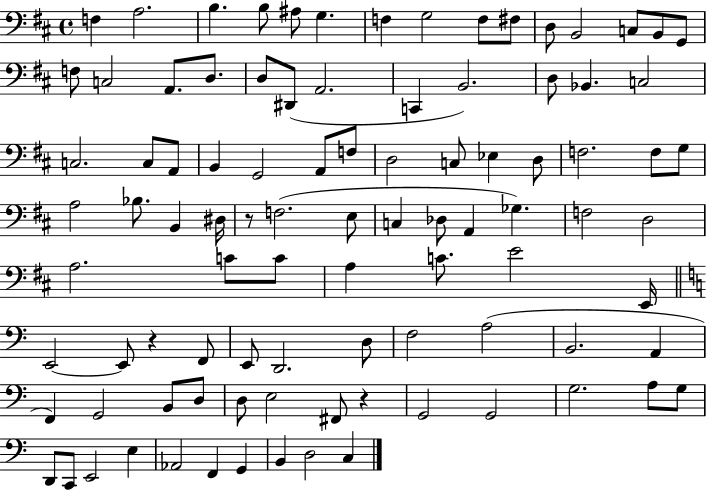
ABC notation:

X:1
T:
M:C
L:1/8
K:D clef=bass
=F,2 A,6 | B,3 B, ^A, G,3 | =F,2 G,4 =F, ^F, | D, B,,4 =C, B,, G,, |
=F, =C,4 A,,3/2 D,3/2 | D, (^D,, A,,6 | =C,,2 B,,6) | D, _B,,3 =C,4 |
=C,6 =C, A,, | B,,2 G,,4 A,, =F, | D,4 =C, _E,2 D, | =F,6 =F, G, |
A,4 _B,3/2 =B,,2 ^D,/2 | z (=F,6 E, | =C,2 _D, A,,2 _G,3) | =F,4 D,4 |
A,6 =C =C | A,2 =C3/2 E4 E,,/2 ||
K:C clef=bass
E,,4- E,, z2 F,, | E,, D,,6 D, | F,4 (A,4 | B,,6 A,,2 |
F,,2) G,,4 B,, D, | D, E,4 ^F,, z2 | G,,4 G,,4 | G,6 A, G, |
D,, C,, E,,4 E,2 | _A,,4 F,,2 G,,2 | B,,2 D,4 C,2 |]